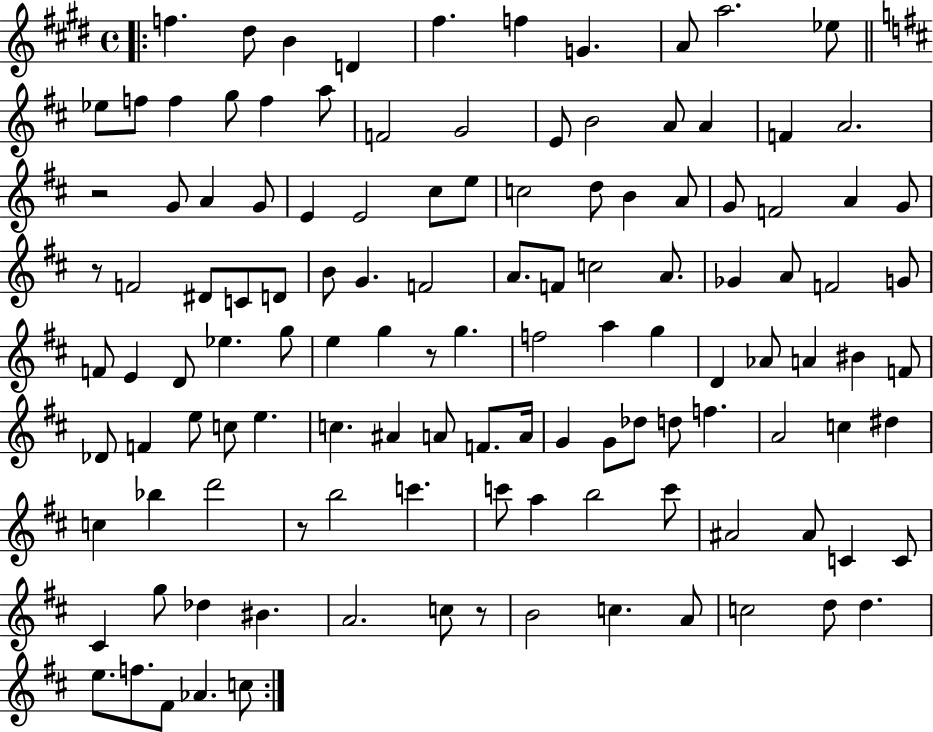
{
  \clef treble
  \time 4/4
  \defaultTimeSignature
  \key e \major
  \repeat volta 2 { \bar ".|:" f''4. dis''8 b'4 d'4 | fis''4. f''4 g'4. | a'8 a''2. ees''8 | \bar "||" \break \key d \major ees''8 f''8 f''4 g''8 f''4 a''8 | f'2 g'2 | e'8 b'2 a'8 a'4 | f'4 a'2. | \break r2 g'8 a'4 g'8 | e'4 e'2 cis''8 e''8 | c''2 d''8 b'4 a'8 | g'8 f'2 a'4 g'8 | \break r8 f'2 dis'8 c'8 d'8 | b'8 g'4. f'2 | a'8. f'8 c''2 a'8. | ges'4 a'8 f'2 g'8 | \break f'8 e'4 d'8 ees''4. g''8 | e''4 g''4 r8 g''4. | f''2 a''4 g''4 | d'4 aes'8 a'4 bis'4 f'8 | \break des'8 f'4 e''8 c''8 e''4. | c''4. ais'4 a'8 f'8. a'16 | g'4 g'8 des''8 d''8 f''4. | a'2 c''4 dis''4 | \break c''4 bes''4 d'''2 | r8 b''2 c'''4. | c'''8 a''4 b''2 c'''8 | ais'2 ais'8 c'4 c'8 | \break cis'4 g''8 des''4 bis'4. | a'2. c''8 r8 | b'2 c''4. a'8 | c''2 d''8 d''4. | \break e''8. f''8. fis'8 aes'4. c''8 | }
}